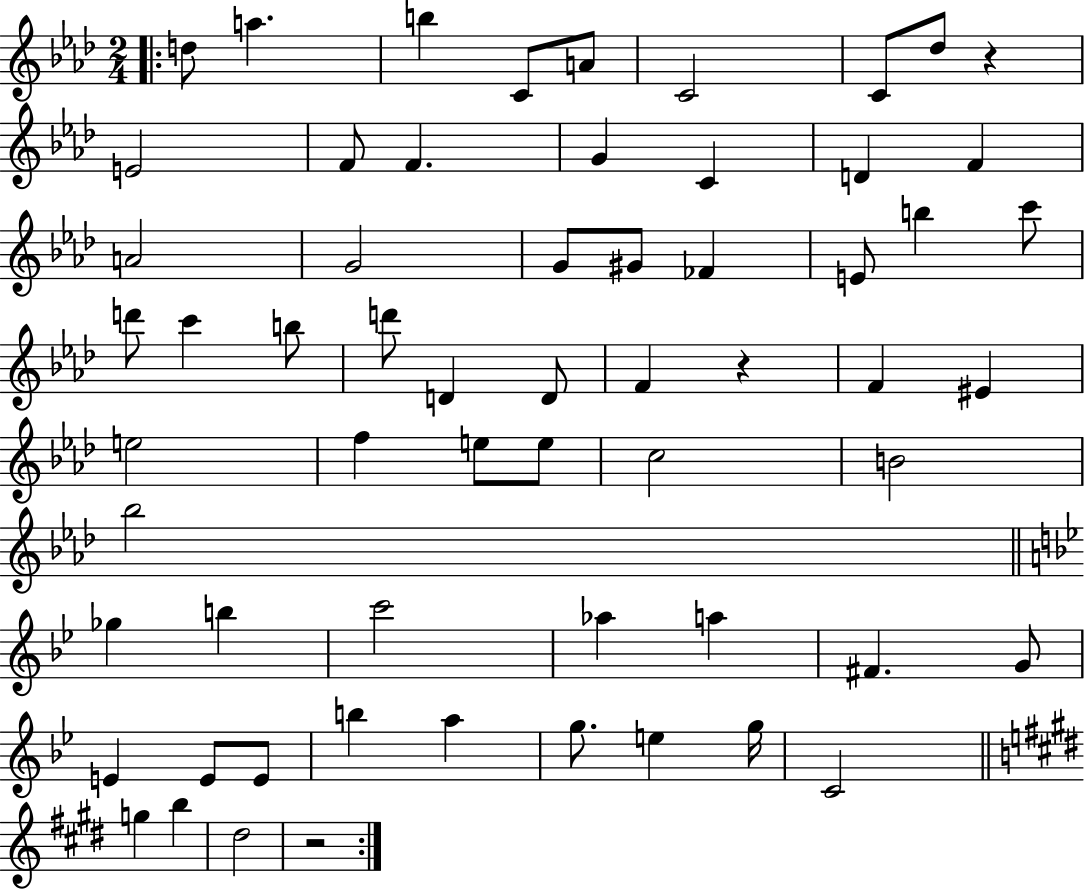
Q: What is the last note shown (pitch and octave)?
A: D#5